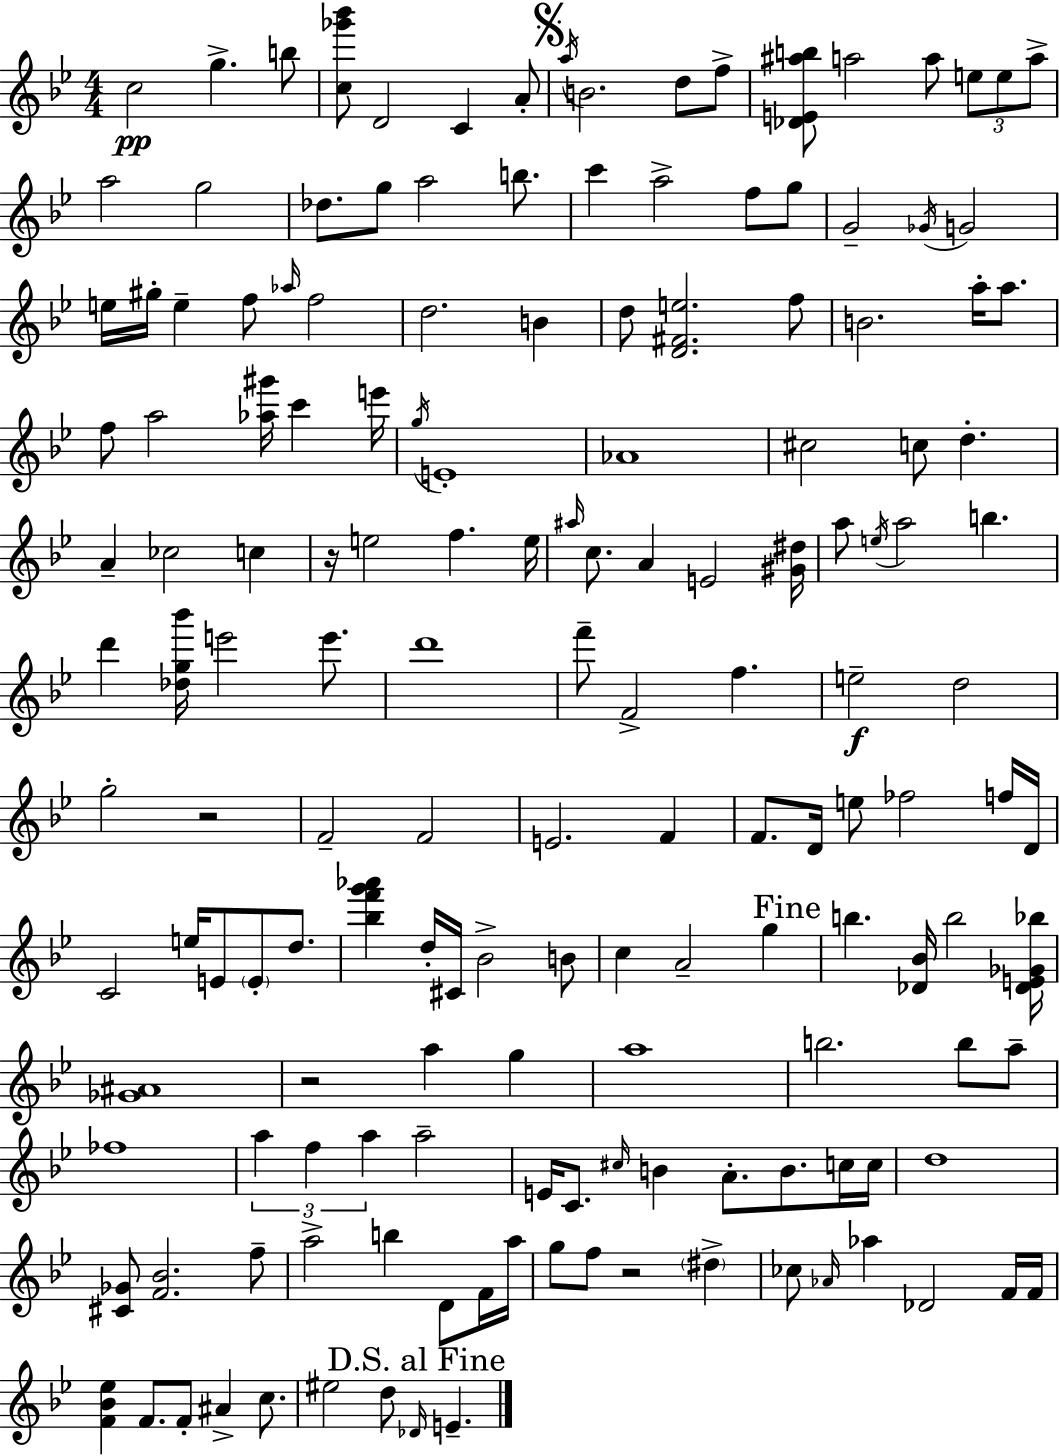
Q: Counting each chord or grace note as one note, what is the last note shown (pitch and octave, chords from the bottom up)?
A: E4